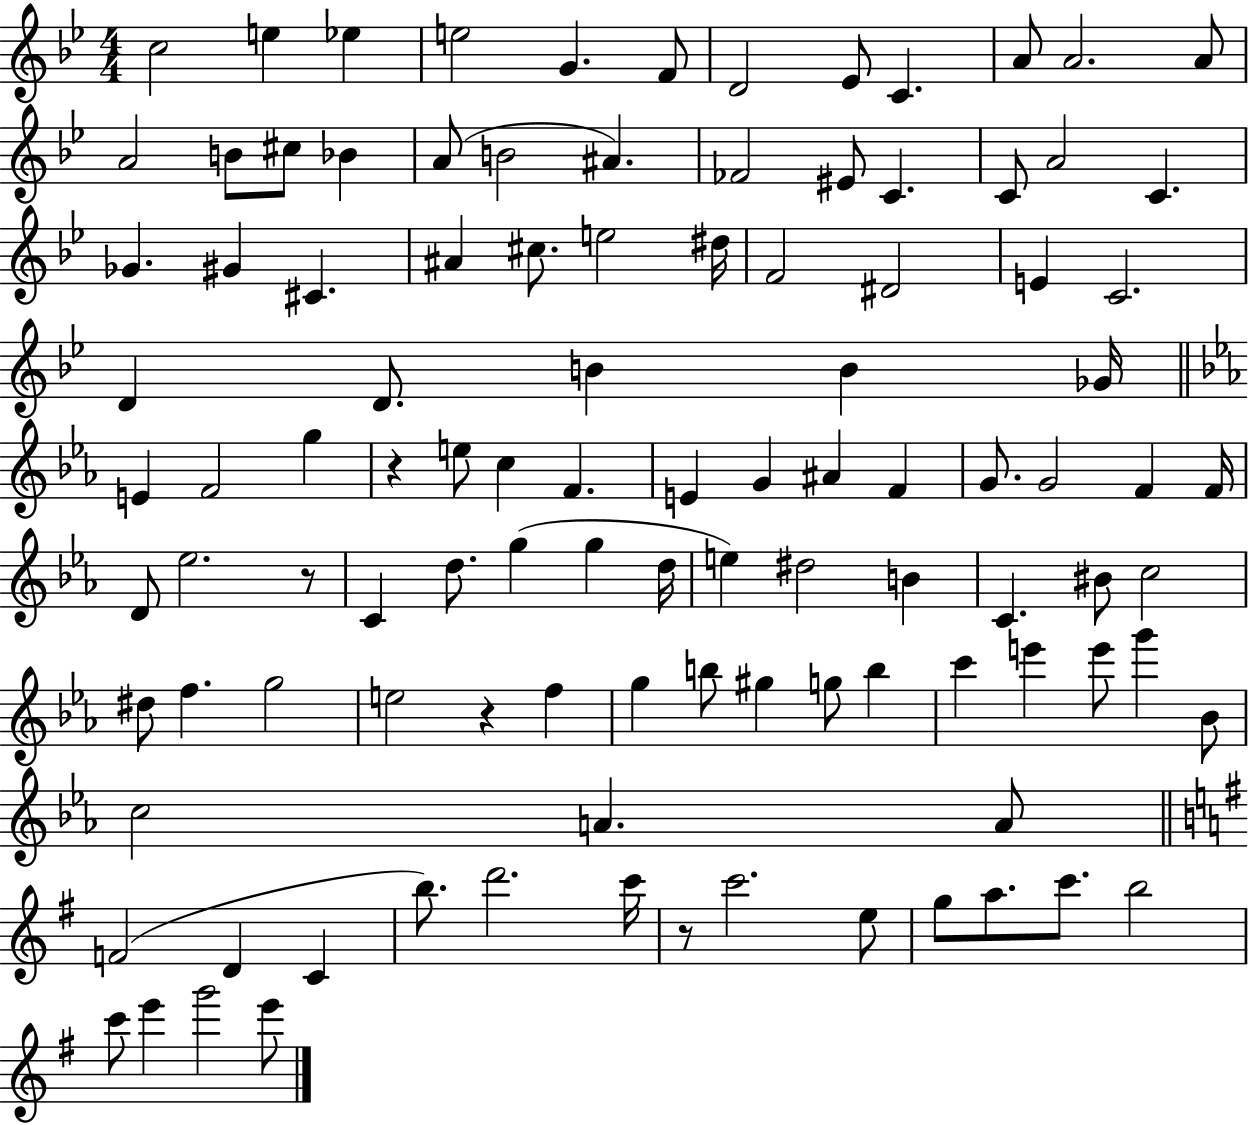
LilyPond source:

{
  \clef treble
  \numericTimeSignature
  \time 4/4
  \key bes \major
  c''2 e''4 ees''4 | e''2 g'4. f'8 | d'2 ees'8 c'4. | a'8 a'2. a'8 | \break a'2 b'8 cis''8 bes'4 | a'8( b'2 ais'4.) | fes'2 eis'8 c'4. | c'8 a'2 c'4. | \break ges'4. gis'4 cis'4. | ais'4 cis''8. e''2 dis''16 | f'2 dis'2 | e'4 c'2. | \break d'4 d'8. b'4 b'4 ges'16 | \bar "||" \break \key ees \major e'4 f'2 g''4 | r4 e''8 c''4 f'4. | e'4 g'4 ais'4 f'4 | g'8. g'2 f'4 f'16 | \break d'8 ees''2. r8 | c'4 d''8. g''4( g''4 d''16 | e''4) dis''2 b'4 | c'4. bis'8 c''2 | \break dis''8 f''4. g''2 | e''2 r4 f''4 | g''4 b''8 gis''4 g''8 b''4 | c'''4 e'''4 e'''8 g'''4 bes'8 | \break c''2 a'4. a'8 | \bar "||" \break \key g \major f'2( d'4 c'4 | b''8.) d'''2. c'''16 | r8 c'''2. e''8 | g''8 a''8. c'''8. b''2 | \break c'''8 e'''4 g'''2 e'''8 | \bar "|."
}